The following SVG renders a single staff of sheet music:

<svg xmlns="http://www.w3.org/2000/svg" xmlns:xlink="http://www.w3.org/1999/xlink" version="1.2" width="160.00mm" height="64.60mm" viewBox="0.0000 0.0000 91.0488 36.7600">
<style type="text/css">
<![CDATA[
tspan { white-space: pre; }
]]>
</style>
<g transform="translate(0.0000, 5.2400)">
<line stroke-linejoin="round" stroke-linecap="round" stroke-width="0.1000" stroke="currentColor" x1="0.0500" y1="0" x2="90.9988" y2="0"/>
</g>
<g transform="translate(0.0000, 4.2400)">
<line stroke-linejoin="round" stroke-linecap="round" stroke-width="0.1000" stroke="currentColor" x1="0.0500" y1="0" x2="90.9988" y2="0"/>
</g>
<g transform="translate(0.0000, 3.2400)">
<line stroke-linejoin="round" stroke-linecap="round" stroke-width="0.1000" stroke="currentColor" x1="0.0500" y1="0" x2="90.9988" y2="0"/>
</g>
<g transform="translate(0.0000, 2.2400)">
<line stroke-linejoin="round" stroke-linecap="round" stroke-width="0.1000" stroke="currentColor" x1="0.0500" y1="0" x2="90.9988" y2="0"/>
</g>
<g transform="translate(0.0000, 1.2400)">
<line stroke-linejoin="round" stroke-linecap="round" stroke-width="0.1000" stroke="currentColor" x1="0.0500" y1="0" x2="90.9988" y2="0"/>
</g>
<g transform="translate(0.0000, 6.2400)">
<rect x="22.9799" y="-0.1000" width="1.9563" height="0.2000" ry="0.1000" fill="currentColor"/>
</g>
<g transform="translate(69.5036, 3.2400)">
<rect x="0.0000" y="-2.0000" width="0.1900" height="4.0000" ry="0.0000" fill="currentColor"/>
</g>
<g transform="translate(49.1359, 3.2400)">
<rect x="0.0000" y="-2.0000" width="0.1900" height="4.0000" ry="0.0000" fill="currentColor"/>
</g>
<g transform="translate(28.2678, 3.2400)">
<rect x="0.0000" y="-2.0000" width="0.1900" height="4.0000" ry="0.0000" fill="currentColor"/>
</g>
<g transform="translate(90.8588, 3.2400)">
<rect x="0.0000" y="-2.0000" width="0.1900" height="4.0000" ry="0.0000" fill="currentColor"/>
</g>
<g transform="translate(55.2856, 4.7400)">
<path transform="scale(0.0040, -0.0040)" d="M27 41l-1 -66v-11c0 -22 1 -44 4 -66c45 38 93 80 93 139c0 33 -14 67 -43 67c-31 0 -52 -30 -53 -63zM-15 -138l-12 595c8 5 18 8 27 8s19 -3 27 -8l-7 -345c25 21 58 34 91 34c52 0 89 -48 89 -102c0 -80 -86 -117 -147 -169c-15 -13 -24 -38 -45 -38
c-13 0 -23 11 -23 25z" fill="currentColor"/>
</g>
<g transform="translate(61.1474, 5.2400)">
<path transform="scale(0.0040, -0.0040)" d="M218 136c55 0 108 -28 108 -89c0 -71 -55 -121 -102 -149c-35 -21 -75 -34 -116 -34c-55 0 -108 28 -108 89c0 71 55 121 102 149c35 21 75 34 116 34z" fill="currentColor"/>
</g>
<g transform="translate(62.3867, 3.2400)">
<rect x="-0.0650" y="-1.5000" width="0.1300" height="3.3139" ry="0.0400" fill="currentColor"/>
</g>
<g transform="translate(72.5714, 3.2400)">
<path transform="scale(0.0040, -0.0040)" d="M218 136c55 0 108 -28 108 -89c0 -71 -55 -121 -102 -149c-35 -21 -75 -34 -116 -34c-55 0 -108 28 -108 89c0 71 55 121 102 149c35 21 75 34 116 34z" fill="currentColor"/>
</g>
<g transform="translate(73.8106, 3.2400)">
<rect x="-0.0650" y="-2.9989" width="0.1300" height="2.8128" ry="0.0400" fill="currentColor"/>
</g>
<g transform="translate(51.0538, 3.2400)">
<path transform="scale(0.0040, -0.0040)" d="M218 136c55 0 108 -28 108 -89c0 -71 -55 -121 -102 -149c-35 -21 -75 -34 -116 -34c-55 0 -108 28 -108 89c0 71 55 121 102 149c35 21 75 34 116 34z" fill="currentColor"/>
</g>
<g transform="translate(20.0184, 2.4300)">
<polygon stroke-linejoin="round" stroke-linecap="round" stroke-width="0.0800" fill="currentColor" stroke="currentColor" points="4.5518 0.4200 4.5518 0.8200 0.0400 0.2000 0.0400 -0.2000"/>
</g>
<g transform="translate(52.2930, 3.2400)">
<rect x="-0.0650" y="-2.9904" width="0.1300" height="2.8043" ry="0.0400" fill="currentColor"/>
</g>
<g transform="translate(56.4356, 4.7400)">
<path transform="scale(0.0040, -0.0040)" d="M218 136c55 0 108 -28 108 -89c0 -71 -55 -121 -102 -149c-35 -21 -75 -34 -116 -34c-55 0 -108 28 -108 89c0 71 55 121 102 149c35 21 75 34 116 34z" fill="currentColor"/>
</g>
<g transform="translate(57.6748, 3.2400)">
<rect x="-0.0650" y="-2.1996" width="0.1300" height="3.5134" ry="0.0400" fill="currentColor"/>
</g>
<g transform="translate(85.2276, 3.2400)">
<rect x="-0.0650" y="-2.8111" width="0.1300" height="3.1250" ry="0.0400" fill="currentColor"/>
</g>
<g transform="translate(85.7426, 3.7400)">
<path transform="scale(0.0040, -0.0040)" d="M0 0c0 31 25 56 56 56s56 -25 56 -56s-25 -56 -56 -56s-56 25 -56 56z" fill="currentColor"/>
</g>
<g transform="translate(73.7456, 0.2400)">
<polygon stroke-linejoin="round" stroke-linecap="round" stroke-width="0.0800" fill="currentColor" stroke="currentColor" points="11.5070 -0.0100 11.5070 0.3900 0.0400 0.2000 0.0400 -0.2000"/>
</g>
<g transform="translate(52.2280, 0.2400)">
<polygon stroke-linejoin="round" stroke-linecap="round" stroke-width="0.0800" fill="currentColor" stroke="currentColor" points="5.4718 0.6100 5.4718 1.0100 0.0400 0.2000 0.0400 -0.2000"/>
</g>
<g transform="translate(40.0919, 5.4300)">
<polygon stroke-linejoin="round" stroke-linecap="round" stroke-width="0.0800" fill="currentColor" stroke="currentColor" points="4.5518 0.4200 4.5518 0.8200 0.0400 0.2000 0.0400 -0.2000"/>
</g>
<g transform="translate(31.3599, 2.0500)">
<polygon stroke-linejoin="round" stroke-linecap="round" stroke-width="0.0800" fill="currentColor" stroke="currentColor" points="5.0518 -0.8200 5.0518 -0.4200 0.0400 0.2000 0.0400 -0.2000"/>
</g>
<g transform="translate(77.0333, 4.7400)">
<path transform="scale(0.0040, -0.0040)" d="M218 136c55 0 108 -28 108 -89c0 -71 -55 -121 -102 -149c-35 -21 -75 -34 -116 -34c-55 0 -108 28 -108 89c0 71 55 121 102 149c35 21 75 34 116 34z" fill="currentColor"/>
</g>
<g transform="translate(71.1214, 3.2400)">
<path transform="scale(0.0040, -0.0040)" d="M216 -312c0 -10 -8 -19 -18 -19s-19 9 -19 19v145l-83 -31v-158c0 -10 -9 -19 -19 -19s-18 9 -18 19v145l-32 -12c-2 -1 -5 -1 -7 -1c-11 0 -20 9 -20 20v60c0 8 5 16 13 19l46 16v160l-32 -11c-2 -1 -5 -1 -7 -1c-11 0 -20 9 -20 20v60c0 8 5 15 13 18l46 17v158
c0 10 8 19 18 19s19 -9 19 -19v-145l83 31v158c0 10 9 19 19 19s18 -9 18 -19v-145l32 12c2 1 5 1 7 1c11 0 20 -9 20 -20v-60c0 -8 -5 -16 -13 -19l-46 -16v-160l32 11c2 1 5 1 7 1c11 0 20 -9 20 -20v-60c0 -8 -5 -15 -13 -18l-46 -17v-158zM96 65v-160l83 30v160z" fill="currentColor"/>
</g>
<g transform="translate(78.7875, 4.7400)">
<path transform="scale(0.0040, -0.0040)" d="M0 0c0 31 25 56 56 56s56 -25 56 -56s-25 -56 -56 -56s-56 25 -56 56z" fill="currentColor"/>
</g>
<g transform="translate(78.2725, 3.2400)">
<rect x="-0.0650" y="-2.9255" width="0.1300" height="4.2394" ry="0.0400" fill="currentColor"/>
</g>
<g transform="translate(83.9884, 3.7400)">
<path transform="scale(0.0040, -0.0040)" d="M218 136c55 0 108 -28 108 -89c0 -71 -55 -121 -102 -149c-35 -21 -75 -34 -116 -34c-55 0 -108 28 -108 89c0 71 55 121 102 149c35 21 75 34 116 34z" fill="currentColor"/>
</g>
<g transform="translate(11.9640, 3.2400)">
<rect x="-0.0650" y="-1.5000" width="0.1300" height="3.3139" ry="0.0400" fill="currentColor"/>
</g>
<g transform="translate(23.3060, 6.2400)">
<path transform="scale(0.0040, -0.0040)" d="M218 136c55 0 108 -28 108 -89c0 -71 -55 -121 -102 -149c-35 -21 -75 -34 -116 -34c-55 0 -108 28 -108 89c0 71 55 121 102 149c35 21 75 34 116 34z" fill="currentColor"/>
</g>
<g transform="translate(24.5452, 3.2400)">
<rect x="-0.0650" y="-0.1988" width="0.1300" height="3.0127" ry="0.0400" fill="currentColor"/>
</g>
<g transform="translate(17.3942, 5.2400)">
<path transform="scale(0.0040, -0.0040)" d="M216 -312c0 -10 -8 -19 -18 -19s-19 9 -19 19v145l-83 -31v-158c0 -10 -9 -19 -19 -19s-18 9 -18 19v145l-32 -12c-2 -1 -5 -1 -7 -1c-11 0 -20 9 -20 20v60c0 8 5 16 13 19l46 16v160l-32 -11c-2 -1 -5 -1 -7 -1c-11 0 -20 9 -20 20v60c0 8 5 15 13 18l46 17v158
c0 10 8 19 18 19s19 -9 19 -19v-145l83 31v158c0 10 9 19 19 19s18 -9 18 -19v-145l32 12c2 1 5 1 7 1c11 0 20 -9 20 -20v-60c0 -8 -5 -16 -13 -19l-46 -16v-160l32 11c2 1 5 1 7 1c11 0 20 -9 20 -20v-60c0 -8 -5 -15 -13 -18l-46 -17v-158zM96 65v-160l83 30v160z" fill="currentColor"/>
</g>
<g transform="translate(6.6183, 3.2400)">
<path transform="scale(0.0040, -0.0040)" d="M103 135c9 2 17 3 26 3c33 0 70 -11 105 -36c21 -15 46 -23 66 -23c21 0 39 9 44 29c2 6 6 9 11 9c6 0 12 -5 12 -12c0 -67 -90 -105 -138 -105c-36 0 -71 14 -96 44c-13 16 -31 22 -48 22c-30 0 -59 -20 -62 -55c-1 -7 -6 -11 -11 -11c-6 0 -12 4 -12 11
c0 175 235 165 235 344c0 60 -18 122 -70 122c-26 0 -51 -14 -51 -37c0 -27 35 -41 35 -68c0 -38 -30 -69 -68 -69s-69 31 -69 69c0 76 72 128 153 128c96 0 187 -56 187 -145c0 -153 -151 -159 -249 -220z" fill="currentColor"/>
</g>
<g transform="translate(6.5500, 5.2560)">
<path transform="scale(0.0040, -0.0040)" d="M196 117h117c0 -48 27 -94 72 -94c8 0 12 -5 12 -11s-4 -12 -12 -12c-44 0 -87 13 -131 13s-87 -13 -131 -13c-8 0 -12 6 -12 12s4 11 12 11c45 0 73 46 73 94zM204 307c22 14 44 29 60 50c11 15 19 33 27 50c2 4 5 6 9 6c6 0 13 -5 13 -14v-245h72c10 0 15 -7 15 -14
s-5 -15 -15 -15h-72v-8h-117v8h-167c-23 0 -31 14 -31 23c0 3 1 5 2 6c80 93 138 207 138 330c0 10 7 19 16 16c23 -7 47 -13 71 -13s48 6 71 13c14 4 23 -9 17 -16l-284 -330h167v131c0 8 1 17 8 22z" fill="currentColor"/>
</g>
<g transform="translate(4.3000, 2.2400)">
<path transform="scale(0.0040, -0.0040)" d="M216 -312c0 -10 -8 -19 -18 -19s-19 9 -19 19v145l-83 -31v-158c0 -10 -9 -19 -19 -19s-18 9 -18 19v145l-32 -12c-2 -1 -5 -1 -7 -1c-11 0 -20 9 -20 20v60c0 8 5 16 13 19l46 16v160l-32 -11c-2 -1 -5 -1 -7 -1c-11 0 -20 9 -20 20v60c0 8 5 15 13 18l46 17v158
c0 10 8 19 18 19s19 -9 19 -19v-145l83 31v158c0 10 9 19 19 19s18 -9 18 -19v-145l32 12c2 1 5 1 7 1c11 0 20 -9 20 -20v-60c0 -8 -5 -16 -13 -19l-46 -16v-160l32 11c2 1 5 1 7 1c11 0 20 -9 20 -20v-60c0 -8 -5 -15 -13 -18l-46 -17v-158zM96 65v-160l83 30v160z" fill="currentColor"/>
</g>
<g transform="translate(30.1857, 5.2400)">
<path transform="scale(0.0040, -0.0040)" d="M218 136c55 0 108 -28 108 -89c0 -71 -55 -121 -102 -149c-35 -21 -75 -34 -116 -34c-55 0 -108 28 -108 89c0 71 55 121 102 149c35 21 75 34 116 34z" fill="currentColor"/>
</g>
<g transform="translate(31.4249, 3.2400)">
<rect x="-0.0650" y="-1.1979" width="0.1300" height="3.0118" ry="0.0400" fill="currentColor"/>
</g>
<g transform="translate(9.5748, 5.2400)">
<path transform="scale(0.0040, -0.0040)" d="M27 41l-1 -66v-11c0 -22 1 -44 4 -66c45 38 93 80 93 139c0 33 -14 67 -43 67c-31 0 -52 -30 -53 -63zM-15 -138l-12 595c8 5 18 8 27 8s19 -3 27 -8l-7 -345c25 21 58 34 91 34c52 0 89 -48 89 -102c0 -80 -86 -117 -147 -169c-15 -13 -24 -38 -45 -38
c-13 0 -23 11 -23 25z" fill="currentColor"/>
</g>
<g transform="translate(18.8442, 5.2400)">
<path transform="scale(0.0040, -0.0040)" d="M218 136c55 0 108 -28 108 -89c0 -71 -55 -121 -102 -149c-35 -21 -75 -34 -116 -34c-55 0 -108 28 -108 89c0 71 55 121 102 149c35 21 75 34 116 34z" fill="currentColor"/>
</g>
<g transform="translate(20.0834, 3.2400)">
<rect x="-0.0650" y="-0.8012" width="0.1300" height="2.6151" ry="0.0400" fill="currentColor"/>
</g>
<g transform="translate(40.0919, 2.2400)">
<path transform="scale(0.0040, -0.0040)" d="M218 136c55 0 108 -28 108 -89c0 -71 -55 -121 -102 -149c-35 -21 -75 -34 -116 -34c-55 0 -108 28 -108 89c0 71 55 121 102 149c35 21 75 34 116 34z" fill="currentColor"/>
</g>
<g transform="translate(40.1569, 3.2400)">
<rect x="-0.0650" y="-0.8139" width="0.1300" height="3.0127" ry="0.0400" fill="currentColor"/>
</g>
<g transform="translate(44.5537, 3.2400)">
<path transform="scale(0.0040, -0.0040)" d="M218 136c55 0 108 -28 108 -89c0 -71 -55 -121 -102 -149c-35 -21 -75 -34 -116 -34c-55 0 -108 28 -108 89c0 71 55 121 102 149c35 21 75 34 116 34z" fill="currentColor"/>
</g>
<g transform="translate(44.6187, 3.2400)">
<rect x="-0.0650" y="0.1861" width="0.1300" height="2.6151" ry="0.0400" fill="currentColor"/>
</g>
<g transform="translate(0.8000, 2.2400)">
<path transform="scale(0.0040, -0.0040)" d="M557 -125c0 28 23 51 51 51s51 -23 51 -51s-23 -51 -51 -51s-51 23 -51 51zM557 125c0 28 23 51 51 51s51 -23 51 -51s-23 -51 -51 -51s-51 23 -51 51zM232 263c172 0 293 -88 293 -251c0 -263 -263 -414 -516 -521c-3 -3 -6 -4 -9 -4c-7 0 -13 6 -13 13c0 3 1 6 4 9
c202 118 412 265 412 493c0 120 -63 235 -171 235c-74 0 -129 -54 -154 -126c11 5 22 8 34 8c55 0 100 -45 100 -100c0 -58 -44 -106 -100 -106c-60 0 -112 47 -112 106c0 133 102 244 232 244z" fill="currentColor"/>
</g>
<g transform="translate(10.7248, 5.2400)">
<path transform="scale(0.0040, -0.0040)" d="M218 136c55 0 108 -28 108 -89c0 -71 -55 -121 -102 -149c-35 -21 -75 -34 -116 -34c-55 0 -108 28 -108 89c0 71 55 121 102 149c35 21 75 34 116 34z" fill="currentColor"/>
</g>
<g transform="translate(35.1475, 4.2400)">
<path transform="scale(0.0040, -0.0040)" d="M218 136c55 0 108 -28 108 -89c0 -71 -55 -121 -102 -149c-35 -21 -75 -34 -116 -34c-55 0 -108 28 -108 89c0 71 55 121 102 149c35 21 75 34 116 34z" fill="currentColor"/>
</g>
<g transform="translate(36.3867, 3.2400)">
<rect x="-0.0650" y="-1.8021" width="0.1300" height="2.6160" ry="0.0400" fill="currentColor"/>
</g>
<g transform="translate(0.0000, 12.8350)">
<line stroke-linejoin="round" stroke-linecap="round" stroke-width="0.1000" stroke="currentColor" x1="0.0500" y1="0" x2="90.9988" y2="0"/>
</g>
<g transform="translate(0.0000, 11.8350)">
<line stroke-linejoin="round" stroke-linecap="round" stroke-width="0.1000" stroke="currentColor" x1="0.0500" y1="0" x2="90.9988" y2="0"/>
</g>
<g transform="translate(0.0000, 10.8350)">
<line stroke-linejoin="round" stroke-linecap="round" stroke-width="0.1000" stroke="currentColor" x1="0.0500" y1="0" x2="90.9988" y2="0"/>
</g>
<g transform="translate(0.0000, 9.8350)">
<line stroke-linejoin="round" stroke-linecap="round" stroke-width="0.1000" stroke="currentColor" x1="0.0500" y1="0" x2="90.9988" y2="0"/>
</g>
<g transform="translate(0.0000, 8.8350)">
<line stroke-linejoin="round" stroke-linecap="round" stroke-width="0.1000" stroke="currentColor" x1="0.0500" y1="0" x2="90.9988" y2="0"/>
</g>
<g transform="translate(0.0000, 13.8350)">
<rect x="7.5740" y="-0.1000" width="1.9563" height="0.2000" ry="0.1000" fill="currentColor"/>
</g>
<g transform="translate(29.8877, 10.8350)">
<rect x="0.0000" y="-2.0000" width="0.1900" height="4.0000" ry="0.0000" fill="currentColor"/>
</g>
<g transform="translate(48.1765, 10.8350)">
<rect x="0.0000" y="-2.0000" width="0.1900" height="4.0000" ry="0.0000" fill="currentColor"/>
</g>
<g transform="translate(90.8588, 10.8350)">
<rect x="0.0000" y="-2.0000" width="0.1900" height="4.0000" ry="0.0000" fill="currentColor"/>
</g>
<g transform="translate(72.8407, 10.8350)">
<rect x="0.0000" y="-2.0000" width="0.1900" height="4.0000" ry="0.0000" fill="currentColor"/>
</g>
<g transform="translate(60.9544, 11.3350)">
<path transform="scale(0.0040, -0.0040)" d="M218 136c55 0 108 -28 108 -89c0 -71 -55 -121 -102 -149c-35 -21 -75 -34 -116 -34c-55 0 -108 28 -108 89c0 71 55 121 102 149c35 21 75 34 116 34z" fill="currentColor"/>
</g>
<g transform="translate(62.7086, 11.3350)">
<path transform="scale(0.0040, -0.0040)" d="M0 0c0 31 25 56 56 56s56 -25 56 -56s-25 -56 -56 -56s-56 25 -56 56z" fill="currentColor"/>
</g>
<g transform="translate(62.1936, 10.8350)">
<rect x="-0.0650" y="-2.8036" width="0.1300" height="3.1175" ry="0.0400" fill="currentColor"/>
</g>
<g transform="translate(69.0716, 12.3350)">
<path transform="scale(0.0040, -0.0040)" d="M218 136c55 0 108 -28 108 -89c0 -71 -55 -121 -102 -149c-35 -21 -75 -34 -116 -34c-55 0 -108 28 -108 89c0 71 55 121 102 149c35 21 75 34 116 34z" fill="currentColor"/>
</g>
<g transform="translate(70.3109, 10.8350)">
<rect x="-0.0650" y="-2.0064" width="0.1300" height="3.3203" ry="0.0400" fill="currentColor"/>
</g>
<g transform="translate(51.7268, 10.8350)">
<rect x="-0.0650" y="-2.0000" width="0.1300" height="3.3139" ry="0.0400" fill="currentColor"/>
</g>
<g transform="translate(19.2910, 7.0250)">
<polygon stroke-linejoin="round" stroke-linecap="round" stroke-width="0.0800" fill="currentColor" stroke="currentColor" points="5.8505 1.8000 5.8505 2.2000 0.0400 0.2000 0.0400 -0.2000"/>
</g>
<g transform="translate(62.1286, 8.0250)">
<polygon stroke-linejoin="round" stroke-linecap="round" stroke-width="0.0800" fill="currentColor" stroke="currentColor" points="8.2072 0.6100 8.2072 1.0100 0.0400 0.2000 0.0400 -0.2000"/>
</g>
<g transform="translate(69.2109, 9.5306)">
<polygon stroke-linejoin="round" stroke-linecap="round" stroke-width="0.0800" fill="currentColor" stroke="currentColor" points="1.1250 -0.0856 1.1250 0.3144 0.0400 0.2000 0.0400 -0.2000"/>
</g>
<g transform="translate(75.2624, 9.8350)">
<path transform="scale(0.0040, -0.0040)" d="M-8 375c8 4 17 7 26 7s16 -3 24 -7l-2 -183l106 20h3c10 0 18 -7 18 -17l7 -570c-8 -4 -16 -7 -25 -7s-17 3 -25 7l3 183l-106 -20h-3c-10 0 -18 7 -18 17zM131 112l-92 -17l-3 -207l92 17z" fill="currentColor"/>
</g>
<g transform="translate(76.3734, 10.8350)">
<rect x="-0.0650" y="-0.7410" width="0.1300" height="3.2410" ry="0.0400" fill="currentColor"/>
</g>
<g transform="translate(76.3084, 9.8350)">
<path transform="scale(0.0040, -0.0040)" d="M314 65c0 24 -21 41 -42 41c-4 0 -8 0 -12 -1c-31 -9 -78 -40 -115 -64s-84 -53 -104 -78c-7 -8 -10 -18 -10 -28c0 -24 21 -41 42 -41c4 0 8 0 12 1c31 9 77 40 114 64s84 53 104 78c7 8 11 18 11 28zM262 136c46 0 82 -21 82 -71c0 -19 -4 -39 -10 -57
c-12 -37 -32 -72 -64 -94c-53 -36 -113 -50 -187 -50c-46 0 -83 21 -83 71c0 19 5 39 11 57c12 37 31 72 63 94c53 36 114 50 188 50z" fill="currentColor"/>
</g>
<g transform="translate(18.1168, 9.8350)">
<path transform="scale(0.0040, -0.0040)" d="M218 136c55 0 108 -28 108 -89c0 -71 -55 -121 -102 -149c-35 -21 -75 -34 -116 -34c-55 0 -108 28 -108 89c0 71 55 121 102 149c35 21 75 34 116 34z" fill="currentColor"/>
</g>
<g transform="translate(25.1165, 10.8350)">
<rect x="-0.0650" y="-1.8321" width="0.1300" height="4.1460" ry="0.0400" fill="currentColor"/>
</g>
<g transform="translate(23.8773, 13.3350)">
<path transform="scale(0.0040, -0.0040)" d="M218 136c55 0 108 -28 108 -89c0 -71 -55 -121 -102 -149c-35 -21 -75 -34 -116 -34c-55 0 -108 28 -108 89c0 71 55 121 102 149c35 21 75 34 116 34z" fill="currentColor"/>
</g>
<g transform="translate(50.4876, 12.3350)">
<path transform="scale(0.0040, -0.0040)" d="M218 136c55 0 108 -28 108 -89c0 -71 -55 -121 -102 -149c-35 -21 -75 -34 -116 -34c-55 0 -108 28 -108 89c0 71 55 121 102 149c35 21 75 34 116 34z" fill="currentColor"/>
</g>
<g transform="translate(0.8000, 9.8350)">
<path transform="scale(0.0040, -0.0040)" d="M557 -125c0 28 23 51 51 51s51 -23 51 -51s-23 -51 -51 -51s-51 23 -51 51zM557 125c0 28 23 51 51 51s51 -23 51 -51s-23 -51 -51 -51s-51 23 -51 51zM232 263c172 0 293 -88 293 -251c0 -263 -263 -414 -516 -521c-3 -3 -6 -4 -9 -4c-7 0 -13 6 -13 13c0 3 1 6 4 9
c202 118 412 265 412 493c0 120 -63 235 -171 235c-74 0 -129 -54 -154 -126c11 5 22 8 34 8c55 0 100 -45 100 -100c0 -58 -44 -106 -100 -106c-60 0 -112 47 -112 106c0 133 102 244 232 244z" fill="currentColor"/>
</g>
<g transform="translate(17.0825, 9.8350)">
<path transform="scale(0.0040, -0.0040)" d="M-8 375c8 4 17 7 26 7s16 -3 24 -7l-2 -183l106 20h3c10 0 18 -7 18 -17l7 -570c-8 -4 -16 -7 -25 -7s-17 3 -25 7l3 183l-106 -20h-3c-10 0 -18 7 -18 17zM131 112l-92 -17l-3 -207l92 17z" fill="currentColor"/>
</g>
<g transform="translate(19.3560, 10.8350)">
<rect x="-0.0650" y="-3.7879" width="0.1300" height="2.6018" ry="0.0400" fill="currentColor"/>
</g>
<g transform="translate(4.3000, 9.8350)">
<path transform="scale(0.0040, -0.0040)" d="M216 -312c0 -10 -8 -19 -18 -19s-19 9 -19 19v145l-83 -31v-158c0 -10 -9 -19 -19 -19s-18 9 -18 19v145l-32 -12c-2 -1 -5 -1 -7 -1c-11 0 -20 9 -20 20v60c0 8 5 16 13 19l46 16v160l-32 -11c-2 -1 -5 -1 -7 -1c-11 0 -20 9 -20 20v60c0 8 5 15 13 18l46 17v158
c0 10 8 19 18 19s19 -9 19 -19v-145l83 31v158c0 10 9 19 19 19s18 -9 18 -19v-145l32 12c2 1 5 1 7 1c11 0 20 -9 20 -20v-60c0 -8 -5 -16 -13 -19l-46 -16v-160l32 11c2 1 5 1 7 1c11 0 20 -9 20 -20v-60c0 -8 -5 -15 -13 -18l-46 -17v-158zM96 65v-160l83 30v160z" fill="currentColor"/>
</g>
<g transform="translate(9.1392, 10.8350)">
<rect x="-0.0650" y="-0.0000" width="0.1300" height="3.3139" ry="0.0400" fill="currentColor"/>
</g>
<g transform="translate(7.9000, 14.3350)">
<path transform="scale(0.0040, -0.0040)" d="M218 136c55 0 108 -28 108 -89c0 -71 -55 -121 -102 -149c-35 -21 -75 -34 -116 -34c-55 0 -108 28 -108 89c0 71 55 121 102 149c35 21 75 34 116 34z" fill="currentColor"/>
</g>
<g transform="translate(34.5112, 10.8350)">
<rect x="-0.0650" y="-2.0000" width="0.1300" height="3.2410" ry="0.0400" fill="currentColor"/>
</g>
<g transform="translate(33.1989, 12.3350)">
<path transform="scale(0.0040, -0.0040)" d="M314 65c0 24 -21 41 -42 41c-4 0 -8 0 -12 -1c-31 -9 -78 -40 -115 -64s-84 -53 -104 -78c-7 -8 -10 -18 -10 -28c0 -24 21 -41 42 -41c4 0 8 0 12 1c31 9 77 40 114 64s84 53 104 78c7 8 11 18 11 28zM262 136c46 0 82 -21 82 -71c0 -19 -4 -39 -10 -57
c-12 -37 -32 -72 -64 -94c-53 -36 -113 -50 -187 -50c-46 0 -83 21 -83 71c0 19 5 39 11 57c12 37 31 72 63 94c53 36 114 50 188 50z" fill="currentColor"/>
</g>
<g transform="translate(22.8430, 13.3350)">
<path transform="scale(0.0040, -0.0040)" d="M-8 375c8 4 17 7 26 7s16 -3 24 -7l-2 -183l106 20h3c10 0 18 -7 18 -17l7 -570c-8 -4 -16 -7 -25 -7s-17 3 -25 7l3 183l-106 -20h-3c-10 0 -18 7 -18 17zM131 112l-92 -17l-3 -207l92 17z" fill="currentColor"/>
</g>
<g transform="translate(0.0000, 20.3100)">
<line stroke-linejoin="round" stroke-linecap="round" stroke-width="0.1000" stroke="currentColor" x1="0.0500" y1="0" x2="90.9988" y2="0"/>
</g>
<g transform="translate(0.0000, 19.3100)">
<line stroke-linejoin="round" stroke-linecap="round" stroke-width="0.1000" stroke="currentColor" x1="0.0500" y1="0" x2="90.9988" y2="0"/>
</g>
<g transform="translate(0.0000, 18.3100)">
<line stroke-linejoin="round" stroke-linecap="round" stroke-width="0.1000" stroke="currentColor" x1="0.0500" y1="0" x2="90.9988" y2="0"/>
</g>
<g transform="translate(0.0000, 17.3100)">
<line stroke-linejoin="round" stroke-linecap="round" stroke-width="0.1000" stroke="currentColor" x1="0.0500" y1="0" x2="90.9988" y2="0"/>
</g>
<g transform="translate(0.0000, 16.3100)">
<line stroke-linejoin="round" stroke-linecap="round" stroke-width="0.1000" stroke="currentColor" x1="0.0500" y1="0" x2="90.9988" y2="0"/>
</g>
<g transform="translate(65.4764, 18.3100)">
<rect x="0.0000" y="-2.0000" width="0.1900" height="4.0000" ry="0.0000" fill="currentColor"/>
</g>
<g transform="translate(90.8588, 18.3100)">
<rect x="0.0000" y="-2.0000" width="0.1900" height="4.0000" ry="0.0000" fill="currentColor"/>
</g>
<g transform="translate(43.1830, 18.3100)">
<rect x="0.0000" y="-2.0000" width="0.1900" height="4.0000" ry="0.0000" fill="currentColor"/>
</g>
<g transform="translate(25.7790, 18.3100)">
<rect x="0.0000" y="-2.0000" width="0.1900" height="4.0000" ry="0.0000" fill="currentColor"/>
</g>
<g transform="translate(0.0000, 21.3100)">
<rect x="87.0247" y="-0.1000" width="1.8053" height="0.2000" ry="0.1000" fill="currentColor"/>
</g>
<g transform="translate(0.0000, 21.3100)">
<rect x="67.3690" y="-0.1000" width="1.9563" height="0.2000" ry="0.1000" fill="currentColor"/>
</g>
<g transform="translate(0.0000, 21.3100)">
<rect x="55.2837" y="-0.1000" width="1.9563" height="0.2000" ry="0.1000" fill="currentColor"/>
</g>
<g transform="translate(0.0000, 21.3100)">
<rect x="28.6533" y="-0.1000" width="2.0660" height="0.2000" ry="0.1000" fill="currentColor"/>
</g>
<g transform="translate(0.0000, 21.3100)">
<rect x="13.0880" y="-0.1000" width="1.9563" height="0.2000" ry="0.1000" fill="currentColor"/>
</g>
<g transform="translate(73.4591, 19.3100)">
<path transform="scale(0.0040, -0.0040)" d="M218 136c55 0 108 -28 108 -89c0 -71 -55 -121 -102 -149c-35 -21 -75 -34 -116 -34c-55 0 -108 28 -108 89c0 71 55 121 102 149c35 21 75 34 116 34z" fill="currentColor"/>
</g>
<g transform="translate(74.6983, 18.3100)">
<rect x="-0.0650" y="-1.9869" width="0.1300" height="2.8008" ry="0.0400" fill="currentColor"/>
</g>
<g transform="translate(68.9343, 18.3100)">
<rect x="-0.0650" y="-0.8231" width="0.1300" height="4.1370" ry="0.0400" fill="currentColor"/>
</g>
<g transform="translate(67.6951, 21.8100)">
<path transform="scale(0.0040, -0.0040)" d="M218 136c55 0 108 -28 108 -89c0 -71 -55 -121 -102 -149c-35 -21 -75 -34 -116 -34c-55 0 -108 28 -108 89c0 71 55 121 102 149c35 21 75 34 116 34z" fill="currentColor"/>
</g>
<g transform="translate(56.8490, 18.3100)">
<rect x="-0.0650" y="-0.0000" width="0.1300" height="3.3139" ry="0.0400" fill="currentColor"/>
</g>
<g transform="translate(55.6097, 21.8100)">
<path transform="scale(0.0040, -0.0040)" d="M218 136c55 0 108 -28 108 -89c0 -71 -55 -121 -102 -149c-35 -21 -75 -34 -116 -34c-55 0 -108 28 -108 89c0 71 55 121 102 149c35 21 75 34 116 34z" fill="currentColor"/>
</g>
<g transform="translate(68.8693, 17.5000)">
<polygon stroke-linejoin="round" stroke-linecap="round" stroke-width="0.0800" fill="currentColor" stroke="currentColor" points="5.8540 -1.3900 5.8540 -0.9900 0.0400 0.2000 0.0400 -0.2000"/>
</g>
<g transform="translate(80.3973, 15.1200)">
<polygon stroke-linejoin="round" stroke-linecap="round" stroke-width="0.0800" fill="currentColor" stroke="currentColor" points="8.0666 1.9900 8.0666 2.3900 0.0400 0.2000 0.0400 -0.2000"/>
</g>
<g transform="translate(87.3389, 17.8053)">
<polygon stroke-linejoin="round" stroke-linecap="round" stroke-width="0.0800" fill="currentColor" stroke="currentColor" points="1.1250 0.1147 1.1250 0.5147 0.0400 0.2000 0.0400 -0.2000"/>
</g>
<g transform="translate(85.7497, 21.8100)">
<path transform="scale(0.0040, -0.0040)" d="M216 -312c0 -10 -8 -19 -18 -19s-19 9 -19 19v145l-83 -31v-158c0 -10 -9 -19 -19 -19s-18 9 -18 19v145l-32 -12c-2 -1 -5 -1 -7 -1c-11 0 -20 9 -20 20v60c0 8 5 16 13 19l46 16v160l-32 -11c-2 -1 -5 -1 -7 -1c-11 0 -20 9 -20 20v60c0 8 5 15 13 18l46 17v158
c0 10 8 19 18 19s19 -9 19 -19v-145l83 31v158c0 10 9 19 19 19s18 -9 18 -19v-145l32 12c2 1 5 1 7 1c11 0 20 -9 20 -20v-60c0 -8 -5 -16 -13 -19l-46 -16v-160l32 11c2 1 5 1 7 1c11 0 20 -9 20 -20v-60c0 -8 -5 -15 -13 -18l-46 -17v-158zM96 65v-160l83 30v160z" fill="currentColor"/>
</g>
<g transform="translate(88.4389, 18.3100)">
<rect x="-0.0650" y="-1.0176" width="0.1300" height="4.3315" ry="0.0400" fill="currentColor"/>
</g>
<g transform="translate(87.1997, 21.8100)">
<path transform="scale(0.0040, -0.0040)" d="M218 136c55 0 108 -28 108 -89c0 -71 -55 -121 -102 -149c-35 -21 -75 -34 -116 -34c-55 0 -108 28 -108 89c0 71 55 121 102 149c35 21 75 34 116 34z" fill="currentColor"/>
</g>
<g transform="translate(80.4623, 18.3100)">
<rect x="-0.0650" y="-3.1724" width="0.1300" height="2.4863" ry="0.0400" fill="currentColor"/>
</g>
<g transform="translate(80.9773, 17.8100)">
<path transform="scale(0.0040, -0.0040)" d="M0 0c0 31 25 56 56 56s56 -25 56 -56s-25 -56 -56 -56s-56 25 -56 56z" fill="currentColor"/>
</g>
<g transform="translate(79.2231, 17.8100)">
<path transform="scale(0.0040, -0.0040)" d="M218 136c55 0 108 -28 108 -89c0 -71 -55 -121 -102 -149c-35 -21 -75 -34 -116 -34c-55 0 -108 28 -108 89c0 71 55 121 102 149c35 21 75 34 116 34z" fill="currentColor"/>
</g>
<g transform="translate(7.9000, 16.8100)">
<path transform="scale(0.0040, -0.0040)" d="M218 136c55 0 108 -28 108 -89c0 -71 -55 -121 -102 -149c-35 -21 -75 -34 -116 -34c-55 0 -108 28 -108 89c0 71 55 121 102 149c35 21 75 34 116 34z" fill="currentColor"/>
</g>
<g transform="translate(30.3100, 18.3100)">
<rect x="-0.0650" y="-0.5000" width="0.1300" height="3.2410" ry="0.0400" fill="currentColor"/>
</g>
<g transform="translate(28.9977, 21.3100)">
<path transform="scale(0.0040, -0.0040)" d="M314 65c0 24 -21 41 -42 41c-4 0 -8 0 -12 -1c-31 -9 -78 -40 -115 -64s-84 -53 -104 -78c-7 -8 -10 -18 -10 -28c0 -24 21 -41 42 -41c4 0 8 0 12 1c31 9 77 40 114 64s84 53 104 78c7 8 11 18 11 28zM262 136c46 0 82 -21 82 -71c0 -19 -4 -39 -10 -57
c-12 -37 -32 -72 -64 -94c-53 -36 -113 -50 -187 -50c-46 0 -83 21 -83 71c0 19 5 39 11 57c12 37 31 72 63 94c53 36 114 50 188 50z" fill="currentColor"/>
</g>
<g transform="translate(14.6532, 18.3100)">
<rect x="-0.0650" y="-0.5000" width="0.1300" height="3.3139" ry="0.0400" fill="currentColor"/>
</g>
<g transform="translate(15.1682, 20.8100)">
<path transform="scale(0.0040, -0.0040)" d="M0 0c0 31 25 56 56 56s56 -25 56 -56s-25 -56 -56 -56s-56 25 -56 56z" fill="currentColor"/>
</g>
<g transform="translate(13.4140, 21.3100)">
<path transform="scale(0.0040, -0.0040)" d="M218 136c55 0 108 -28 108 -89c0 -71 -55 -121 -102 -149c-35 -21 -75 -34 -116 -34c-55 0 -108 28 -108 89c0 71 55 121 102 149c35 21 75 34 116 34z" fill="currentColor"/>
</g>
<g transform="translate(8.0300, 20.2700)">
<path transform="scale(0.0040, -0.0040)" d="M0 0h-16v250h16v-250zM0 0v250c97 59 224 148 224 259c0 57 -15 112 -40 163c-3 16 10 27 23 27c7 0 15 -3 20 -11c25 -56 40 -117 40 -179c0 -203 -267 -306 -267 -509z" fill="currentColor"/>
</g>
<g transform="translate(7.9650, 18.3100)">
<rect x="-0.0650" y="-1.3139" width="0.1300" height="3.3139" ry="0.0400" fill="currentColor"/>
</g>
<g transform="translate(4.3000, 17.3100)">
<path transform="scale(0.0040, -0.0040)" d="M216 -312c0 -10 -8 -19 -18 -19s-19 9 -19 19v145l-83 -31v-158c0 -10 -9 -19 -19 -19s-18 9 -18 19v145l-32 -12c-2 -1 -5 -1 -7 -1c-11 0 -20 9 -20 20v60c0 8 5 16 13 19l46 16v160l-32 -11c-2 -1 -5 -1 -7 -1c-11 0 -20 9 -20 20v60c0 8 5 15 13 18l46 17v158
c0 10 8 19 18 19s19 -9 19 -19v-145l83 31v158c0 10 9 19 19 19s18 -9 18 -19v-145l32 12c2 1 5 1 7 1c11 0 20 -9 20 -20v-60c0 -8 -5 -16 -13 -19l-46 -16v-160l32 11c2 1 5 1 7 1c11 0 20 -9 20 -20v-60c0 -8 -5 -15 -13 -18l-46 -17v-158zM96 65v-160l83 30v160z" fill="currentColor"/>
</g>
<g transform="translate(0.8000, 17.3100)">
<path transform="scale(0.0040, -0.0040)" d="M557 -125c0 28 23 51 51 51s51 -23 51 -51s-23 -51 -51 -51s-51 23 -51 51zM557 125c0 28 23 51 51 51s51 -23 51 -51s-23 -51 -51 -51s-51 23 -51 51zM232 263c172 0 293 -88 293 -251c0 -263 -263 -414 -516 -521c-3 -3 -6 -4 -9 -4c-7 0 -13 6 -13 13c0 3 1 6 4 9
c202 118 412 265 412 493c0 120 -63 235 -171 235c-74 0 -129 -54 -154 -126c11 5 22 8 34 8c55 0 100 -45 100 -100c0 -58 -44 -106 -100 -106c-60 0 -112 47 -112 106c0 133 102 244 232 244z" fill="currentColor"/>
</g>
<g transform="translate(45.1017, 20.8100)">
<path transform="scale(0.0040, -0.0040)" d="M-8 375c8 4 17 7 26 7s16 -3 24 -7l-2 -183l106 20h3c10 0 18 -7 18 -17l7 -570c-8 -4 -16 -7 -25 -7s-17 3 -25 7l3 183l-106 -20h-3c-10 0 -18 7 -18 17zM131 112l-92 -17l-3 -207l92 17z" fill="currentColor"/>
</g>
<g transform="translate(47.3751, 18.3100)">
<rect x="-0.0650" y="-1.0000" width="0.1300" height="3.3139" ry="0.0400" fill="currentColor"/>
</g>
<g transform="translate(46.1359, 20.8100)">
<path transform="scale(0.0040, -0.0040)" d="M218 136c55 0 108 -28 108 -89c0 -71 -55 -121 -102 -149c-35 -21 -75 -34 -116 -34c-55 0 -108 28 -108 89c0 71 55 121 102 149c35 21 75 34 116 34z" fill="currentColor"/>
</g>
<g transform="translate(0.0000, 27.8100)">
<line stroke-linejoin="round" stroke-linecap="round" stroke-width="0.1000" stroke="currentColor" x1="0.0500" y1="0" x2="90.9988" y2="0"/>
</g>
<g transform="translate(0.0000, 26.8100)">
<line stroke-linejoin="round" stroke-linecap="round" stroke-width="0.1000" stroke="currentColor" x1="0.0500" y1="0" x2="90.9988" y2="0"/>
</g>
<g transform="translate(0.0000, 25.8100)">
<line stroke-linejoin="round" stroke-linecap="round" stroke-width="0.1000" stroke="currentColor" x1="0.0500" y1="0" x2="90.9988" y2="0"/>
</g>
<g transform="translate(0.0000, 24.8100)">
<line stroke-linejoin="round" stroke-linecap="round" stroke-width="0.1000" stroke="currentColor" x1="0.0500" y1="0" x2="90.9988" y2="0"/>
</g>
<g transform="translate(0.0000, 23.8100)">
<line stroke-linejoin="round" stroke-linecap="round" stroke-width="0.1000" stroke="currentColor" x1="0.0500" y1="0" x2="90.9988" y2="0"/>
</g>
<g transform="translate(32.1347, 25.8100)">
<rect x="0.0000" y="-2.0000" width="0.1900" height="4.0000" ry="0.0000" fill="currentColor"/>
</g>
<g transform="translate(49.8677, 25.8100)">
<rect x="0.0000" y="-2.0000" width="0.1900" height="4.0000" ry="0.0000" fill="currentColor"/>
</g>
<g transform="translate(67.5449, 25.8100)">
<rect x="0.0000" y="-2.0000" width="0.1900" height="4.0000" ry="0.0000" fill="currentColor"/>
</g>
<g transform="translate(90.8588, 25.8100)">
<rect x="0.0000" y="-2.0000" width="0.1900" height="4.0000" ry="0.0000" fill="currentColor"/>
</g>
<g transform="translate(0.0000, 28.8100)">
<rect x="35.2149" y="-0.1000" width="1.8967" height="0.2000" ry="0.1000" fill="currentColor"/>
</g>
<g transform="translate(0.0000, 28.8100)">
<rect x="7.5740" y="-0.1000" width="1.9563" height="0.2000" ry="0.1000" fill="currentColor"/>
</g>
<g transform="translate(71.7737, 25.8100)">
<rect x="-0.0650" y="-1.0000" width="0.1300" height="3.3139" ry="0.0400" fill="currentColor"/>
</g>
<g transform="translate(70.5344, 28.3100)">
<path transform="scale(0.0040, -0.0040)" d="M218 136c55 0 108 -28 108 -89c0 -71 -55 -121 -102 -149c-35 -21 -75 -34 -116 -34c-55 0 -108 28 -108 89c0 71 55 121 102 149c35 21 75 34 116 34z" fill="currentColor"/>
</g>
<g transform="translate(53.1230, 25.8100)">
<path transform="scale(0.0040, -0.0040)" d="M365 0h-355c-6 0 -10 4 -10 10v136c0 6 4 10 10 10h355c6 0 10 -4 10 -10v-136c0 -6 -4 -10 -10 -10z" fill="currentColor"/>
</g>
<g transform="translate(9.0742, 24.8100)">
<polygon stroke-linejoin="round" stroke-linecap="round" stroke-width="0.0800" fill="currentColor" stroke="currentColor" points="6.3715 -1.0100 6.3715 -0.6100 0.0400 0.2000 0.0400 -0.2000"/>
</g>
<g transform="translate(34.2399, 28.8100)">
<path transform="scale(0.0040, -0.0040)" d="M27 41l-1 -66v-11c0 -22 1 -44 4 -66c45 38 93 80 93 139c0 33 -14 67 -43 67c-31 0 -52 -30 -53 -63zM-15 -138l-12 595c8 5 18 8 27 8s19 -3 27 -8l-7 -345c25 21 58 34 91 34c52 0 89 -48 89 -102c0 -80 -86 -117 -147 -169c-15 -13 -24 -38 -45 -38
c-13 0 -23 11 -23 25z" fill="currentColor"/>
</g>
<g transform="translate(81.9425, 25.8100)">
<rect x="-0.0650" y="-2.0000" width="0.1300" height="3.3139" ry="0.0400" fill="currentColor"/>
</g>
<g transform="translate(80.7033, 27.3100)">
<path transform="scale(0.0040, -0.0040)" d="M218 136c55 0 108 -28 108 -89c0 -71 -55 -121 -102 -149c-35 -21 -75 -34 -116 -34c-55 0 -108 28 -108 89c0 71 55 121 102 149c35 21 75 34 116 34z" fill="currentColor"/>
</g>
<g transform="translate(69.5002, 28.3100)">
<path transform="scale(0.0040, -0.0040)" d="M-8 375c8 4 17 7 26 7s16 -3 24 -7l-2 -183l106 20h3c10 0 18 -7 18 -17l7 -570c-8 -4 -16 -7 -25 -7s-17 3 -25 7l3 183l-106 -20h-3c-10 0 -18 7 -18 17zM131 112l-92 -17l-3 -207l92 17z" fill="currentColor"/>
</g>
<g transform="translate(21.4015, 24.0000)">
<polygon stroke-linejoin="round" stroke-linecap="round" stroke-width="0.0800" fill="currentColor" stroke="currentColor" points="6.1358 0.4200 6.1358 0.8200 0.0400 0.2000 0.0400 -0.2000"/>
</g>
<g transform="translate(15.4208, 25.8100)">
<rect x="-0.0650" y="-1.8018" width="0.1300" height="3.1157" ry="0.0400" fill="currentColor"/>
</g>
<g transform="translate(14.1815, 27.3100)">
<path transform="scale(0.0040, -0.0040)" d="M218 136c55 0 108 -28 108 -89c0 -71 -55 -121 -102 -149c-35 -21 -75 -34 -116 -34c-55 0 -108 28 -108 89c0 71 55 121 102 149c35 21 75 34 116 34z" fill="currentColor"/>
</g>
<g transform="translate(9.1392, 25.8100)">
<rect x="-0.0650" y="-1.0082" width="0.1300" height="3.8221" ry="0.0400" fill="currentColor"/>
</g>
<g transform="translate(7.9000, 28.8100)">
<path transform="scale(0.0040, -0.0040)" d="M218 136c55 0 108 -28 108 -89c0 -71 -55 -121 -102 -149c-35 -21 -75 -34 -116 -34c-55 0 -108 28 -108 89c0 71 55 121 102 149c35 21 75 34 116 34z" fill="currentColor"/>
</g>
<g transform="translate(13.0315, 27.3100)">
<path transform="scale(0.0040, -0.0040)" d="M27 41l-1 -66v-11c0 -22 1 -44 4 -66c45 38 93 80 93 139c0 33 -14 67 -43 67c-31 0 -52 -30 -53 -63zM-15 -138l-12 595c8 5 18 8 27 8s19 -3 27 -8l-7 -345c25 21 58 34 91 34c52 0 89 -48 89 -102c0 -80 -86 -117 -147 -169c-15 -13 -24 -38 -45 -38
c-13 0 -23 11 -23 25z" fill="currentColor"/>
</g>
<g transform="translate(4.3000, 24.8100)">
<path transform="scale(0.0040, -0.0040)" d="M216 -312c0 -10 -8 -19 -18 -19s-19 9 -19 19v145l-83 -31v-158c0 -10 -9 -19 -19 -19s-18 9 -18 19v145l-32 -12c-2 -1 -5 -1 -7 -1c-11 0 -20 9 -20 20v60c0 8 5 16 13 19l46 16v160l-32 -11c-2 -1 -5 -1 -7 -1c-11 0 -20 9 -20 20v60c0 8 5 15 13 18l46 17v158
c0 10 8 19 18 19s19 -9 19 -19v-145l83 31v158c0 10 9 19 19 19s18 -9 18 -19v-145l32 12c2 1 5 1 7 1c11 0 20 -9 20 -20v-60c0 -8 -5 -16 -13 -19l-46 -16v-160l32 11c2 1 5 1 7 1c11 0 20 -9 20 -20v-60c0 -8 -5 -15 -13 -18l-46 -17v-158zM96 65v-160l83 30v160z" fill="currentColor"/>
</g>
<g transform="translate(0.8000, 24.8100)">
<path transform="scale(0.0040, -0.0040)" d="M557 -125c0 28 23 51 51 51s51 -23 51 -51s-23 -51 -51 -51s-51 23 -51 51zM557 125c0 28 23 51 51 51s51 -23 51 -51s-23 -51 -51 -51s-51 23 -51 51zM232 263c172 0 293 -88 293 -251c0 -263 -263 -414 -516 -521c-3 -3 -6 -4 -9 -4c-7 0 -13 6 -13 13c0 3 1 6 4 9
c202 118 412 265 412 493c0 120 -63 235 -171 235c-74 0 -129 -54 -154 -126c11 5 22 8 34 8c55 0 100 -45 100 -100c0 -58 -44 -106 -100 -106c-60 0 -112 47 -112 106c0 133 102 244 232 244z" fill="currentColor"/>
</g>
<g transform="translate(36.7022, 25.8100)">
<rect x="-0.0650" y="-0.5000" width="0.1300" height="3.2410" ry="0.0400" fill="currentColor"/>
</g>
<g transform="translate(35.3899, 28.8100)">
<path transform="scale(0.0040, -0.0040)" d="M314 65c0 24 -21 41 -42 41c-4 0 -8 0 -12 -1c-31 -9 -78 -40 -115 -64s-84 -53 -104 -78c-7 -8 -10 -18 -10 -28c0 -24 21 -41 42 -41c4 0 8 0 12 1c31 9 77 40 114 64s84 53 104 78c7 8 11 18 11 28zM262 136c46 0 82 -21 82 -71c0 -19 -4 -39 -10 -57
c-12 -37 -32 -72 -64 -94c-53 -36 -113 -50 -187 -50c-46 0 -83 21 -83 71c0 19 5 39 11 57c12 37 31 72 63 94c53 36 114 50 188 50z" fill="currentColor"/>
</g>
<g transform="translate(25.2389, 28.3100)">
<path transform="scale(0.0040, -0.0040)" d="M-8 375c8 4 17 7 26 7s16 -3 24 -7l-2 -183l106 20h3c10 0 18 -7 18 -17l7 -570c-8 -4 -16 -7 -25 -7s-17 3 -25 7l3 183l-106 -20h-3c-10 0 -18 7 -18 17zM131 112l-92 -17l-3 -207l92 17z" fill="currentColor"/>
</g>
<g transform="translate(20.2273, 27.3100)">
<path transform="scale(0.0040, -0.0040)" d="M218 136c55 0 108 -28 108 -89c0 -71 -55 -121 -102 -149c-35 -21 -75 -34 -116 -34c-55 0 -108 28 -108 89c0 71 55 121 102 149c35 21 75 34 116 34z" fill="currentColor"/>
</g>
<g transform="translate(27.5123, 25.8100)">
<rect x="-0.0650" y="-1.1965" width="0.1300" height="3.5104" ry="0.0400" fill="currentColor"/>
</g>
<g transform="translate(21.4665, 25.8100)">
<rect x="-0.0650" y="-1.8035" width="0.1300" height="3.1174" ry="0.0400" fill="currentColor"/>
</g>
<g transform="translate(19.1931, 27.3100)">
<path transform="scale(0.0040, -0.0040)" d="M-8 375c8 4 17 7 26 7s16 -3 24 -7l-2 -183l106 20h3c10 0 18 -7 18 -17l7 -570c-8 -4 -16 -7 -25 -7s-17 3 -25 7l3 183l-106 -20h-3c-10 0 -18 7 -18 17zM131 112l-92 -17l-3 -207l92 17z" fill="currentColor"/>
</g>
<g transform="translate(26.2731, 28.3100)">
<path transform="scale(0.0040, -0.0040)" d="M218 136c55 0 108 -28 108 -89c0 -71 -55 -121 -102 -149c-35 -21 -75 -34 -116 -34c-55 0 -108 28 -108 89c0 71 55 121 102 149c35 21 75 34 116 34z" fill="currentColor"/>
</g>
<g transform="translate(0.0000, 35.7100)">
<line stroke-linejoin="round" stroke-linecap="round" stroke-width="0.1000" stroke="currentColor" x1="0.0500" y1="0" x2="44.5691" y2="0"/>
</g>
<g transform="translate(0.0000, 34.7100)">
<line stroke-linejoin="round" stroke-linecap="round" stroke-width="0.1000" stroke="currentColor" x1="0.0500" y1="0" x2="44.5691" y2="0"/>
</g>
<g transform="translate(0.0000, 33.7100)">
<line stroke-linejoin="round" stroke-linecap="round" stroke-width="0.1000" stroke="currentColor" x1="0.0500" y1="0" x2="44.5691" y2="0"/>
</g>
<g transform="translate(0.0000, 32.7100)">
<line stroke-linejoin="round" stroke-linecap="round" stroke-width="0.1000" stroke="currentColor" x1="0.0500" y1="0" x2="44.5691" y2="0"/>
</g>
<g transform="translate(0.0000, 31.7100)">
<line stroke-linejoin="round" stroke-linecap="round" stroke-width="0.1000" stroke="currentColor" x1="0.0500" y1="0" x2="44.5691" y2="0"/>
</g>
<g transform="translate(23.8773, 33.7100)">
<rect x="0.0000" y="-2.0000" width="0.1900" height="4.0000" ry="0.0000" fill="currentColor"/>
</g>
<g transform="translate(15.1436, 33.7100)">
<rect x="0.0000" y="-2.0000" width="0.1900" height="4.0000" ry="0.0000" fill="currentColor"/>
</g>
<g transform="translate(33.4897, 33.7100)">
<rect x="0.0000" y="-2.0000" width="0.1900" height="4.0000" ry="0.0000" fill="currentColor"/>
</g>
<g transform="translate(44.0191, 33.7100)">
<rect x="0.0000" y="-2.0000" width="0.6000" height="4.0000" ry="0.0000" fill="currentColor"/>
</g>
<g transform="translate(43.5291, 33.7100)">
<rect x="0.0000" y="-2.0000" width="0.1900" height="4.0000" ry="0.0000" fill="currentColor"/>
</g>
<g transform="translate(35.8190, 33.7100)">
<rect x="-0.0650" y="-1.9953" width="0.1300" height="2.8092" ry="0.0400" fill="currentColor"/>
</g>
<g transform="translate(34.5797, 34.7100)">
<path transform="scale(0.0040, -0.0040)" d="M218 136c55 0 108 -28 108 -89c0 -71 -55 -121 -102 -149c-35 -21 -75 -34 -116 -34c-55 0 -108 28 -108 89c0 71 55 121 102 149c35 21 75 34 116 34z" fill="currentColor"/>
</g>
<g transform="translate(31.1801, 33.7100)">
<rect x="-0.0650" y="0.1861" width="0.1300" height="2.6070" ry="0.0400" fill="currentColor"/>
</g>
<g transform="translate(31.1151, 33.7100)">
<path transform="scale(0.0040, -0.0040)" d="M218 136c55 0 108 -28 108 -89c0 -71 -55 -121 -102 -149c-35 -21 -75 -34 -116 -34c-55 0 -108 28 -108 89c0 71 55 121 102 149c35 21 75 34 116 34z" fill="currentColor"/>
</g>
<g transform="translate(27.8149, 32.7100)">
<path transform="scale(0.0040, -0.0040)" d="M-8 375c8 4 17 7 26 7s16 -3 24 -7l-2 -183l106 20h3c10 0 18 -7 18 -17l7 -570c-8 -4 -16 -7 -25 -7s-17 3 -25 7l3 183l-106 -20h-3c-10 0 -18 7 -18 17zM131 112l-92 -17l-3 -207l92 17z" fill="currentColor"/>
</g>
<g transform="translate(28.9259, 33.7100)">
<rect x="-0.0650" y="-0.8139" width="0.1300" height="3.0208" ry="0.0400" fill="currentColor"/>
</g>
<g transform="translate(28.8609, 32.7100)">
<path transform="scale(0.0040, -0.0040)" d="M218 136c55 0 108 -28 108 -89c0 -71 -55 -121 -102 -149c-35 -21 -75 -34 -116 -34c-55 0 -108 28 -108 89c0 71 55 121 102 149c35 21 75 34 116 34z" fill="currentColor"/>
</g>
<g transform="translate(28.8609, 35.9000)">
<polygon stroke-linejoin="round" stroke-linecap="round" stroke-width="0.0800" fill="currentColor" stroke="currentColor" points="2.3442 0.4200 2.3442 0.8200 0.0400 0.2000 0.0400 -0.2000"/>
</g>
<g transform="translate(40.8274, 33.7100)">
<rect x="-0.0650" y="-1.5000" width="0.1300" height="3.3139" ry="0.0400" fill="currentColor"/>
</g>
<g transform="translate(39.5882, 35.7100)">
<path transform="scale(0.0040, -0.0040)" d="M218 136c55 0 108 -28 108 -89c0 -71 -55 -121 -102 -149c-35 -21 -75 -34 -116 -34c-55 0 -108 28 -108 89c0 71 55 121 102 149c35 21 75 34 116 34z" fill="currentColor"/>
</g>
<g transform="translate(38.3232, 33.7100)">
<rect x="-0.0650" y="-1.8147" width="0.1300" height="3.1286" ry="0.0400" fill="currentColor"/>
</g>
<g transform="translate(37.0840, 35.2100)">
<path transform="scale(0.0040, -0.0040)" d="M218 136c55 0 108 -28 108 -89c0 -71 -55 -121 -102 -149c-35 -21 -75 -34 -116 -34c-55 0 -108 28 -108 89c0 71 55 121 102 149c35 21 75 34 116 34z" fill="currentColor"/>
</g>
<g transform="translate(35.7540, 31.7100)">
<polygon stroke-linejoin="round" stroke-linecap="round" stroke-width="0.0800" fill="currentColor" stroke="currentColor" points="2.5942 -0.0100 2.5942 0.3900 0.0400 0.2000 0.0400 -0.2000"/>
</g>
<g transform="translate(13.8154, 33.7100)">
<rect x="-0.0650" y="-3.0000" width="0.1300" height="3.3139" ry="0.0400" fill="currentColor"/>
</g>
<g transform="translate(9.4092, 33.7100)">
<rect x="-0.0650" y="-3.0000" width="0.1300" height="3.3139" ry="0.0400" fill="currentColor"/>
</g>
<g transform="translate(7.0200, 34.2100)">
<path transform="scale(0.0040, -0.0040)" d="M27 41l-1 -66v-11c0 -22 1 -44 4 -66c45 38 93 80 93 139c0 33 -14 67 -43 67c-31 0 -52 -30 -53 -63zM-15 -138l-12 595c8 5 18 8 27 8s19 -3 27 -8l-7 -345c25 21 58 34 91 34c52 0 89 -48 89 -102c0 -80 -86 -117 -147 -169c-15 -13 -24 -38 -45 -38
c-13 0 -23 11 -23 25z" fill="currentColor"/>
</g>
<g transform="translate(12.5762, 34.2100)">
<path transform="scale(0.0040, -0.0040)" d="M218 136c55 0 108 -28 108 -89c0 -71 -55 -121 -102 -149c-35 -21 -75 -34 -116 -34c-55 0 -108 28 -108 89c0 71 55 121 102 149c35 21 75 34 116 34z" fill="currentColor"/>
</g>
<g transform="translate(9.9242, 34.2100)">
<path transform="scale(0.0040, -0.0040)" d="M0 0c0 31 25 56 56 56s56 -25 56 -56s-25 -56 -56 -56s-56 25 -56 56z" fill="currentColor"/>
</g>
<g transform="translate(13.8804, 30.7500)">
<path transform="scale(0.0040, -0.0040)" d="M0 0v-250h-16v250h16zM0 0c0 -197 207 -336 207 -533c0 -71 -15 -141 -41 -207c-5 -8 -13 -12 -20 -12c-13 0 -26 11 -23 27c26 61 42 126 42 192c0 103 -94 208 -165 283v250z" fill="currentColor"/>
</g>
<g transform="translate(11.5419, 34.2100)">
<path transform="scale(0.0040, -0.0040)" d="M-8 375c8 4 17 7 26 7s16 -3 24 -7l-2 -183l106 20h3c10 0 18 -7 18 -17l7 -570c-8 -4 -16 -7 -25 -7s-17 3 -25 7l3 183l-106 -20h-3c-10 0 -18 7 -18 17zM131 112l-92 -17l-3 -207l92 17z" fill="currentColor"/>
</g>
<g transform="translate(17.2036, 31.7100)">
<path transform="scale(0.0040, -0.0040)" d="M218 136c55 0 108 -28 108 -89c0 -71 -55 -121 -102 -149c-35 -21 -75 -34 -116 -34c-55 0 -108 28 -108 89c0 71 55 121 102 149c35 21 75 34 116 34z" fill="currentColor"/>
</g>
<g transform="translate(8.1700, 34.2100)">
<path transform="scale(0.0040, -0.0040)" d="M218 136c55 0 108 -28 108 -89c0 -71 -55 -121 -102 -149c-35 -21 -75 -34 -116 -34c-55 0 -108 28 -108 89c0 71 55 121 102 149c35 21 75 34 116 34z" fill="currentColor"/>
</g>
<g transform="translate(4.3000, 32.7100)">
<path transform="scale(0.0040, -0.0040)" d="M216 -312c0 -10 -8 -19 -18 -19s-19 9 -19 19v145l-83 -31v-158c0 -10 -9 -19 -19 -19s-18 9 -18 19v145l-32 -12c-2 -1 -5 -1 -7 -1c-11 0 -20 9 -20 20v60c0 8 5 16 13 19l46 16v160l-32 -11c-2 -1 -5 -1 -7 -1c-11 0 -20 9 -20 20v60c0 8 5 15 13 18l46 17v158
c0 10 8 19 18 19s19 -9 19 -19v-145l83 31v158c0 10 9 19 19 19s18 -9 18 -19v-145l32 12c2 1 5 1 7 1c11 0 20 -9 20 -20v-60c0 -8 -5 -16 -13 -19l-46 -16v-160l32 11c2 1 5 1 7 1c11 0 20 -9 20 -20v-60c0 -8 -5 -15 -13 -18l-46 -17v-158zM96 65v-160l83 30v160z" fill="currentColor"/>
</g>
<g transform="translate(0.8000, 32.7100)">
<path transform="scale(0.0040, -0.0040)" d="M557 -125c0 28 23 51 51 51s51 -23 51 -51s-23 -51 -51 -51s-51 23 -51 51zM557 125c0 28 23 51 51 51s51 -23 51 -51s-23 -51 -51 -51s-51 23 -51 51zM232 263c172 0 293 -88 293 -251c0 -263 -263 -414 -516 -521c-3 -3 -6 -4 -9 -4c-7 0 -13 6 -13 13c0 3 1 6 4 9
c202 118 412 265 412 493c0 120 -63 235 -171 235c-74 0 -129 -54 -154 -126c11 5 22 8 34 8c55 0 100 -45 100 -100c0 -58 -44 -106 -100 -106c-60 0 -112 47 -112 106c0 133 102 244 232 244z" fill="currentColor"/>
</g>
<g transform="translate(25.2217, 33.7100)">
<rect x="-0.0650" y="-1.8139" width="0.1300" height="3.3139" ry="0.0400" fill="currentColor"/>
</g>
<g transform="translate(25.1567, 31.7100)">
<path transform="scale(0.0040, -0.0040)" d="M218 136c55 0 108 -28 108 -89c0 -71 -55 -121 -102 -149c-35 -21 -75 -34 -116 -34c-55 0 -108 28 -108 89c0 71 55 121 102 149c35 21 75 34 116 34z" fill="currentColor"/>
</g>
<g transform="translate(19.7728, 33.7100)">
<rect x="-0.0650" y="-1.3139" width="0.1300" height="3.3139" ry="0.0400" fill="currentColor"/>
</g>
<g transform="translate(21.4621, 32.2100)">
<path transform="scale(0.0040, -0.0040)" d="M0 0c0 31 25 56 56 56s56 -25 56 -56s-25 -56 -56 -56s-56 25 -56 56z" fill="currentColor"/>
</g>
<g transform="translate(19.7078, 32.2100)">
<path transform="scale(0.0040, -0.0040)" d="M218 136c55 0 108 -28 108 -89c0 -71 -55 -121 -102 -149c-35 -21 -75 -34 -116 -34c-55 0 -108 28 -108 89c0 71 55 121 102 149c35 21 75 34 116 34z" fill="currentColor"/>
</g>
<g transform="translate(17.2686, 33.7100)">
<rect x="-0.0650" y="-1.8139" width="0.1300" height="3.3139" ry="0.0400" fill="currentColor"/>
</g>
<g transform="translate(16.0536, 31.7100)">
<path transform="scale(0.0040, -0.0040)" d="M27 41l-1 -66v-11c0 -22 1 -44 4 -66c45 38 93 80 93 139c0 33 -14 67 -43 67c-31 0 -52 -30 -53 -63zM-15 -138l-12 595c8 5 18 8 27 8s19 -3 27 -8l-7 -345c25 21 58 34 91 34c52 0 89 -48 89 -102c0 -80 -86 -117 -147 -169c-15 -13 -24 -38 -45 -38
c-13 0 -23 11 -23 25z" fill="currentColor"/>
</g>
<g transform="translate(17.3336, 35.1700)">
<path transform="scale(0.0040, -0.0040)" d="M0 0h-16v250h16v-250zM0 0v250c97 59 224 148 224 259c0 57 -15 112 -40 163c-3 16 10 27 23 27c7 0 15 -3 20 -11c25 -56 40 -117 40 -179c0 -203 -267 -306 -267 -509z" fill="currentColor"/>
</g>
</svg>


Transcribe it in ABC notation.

X:1
T:
M:2/4
L:1/8
K:G clef=bass
_G,,2 ^G,, E,, | G,, B,, F, D, | D, _A,, G,,2 | ^D, A,,3/2 C,3/2 |
D,,2 =F, =F,, | A,,4 | A,,2 C,3/2 A,,/2 | =F,4 |
G, E,,3 | E,,4 | =F,,2 D,,2 | D,, B,, E,3/2 ^D,,/2 |
E,, _A,, =A,, =F,, | _E,,4 | z4 | =F,,2 A,,2 |
_C,3 =C, | _A, G,3 | A,2 =F, D, | B,, A,, G,,2 |]